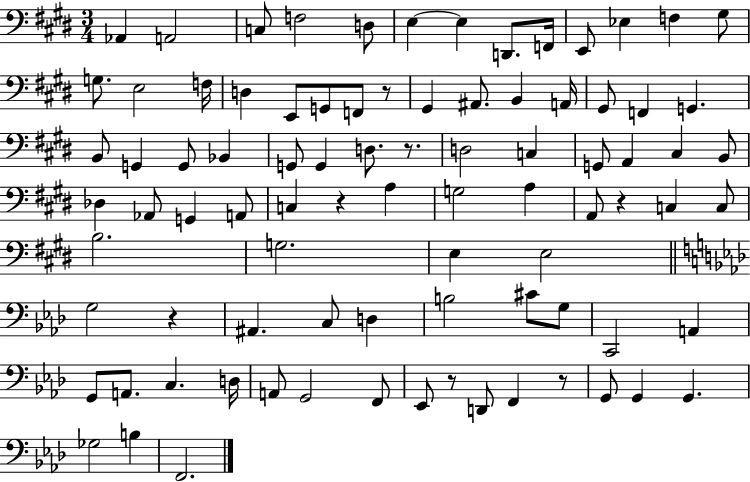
X:1
T:
M:3/4
L:1/8
K:E clef=bass
_A,,2 =A,,4 | =C, =F,4 =D, | E,2- E,2 =D,,3/2 =F,,/2 | E,, _E,2 =F,2 G, |
=G,3/2 E,4 =F,/2 | =D,2 E,, =G,, =F,, z | G,,2 ^A,,3/2 B,,2 =A,,/2 | G,, =F,,2 =G,,3 |
B,, =G,,2 =G,, _B,,2 | =G,, =G,,2 =D,3/2 z3/2 | =D,4 =C,2 | =G,, A,,2 C,2 B,, |
_D,2 _A,, =G,,2 =A,, | =C,2 z2 A,2 | =G,4 A,2 | A,, z2 =C,2 =C, |
B,6 | =G,6 | E,2 E,4 ||
K:Fm clef=bass
G,4 z2 | ^A,,3 C, =D,2 | =B,4 ^C G, | C,,4 =A,,2 |
G,, =A,,3/2 C,3 =D,/2 | =A,, G,,4 F,, | E,, z =D,, F,,2 z | G,, G,,2 G,,3 |
_G,4 =B,2 | F,,6 |]